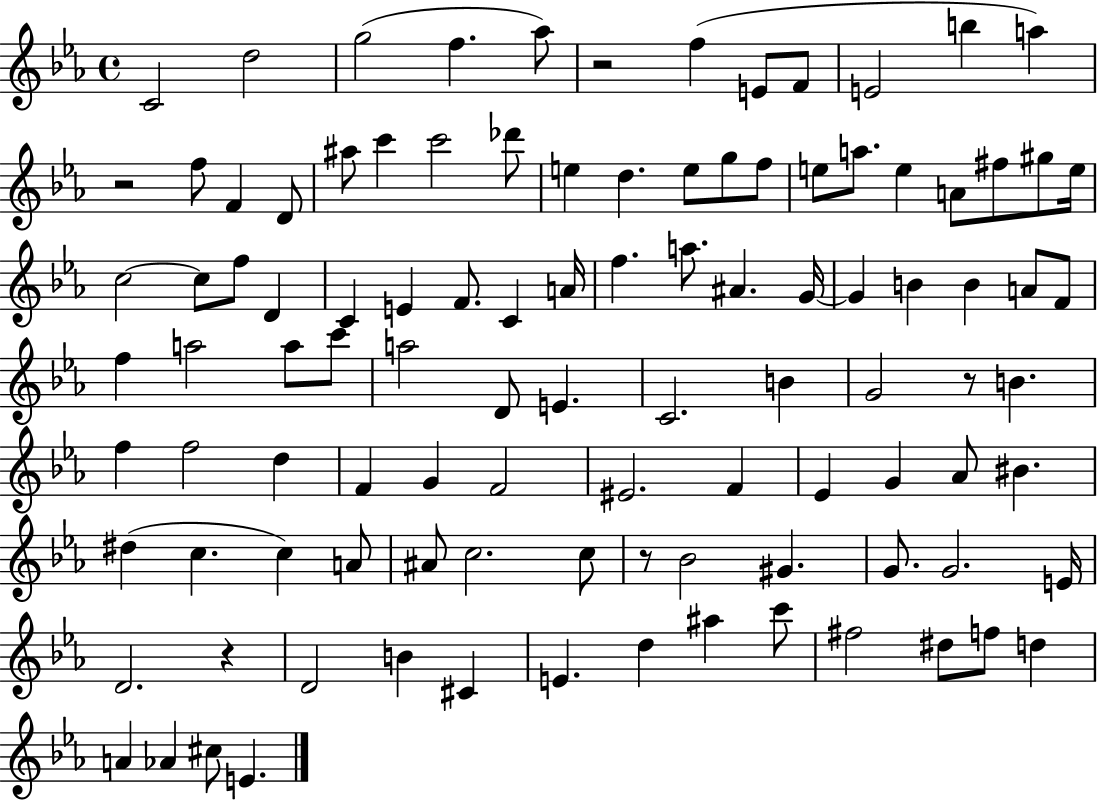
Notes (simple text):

C4/h D5/h G5/h F5/q. Ab5/e R/h F5/q E4/e F4/e E4/h B5/q A5/q R/h F5/e F4/q D4/e A#5/e C6/q C6/h Db6/e E5/q D5/q. E5/e G5/e F5/e E5/e A5/e. E5/q A4/e F#5/e G#5/e E5/s C5/h C5/e F5/e D4/q C4/q E4/q F4/e. C4/q A4/s F5/q. A5/e. A#4/q. G4/s G4/q B4/q B4/q A4/e F4/e F5/q A5/h A5/e C6/e A5/h D4/e E4/q. C4/h. B4/q G4/h R/e B4/q. F5/q F5/h D5/q F4/q G4/q F4/h E#4/h. F4/q Eb4/q G4/q Ab4/e B#4/q. D#5/q C5/q. C5/q A4/e A#4/e C5/h. C5/e R/e Bb4/h G#4/q. G4/e. G4/h. E4/s D4/h. R/q D4/h B4/q C#4/q E4/q. D5/q A#5/q C6/e F#5/h D#5/e F5/e D5/q A4/q Ab4/q C#5/e E4/q.